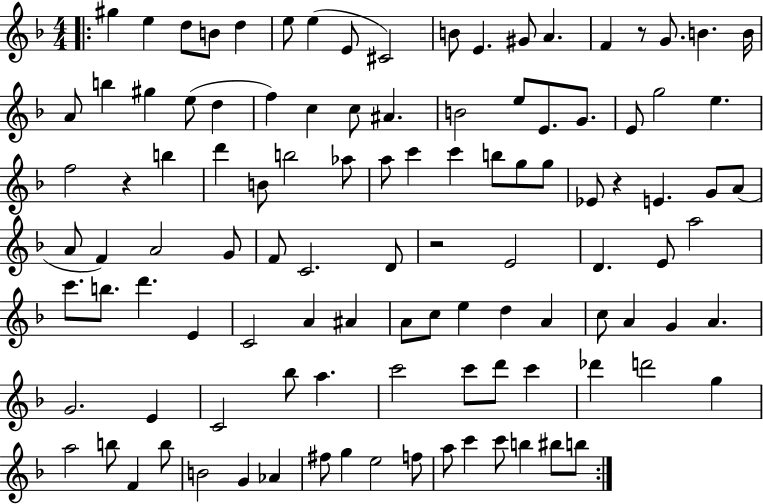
X:1
T:
M:4/4
L:1/8
K:F
|: ^g2 e2 d =B d2 | e (e2 E ^C4) | =B E3 ^G A3 | F2 z G3/2 =B3 =B/2 |
A =b2 ^g2 (e d2 | f2) c2 c ^A3 | =B4 e E3/2 G3/2 | E g4 e3 |
f4 z2 =b2 | d'2 =B =b4 _a | a c'2 c'2 =b g g | _E z2 =E3 G (A |
A F2) A4 G | F C6 D | z4 E4 | D3 E a4 |
c'3/2 =b3/2 d'3 E2 | C4 A2 ^A2 | A c e2 d2 A2 | c A2 G2 A3 |
G6 E2 | C4 b a3 | c'4 c' d' c'2 | _d'2 =d'4 g2 |
a4 =b F2 =b | =B4 G2 _A2 | ^f g2 e4 =f | a c'2 c' =b2 ^b =b :|